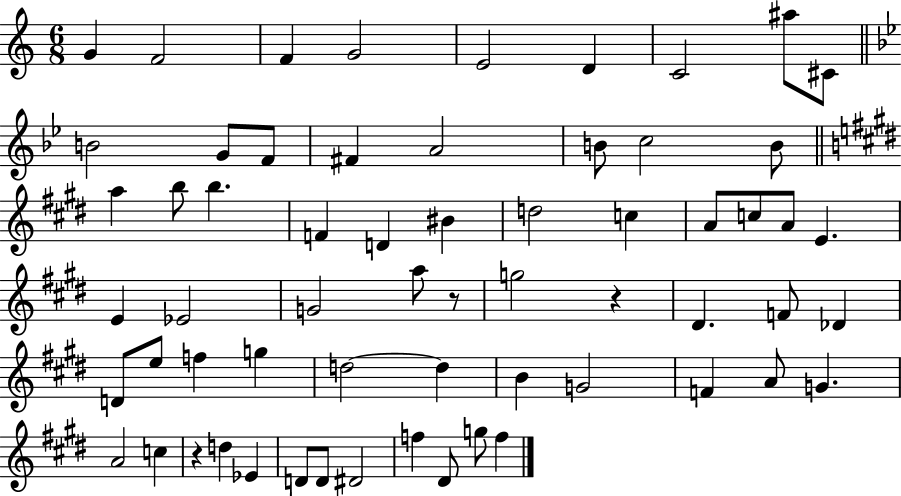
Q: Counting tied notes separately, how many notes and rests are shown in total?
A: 62